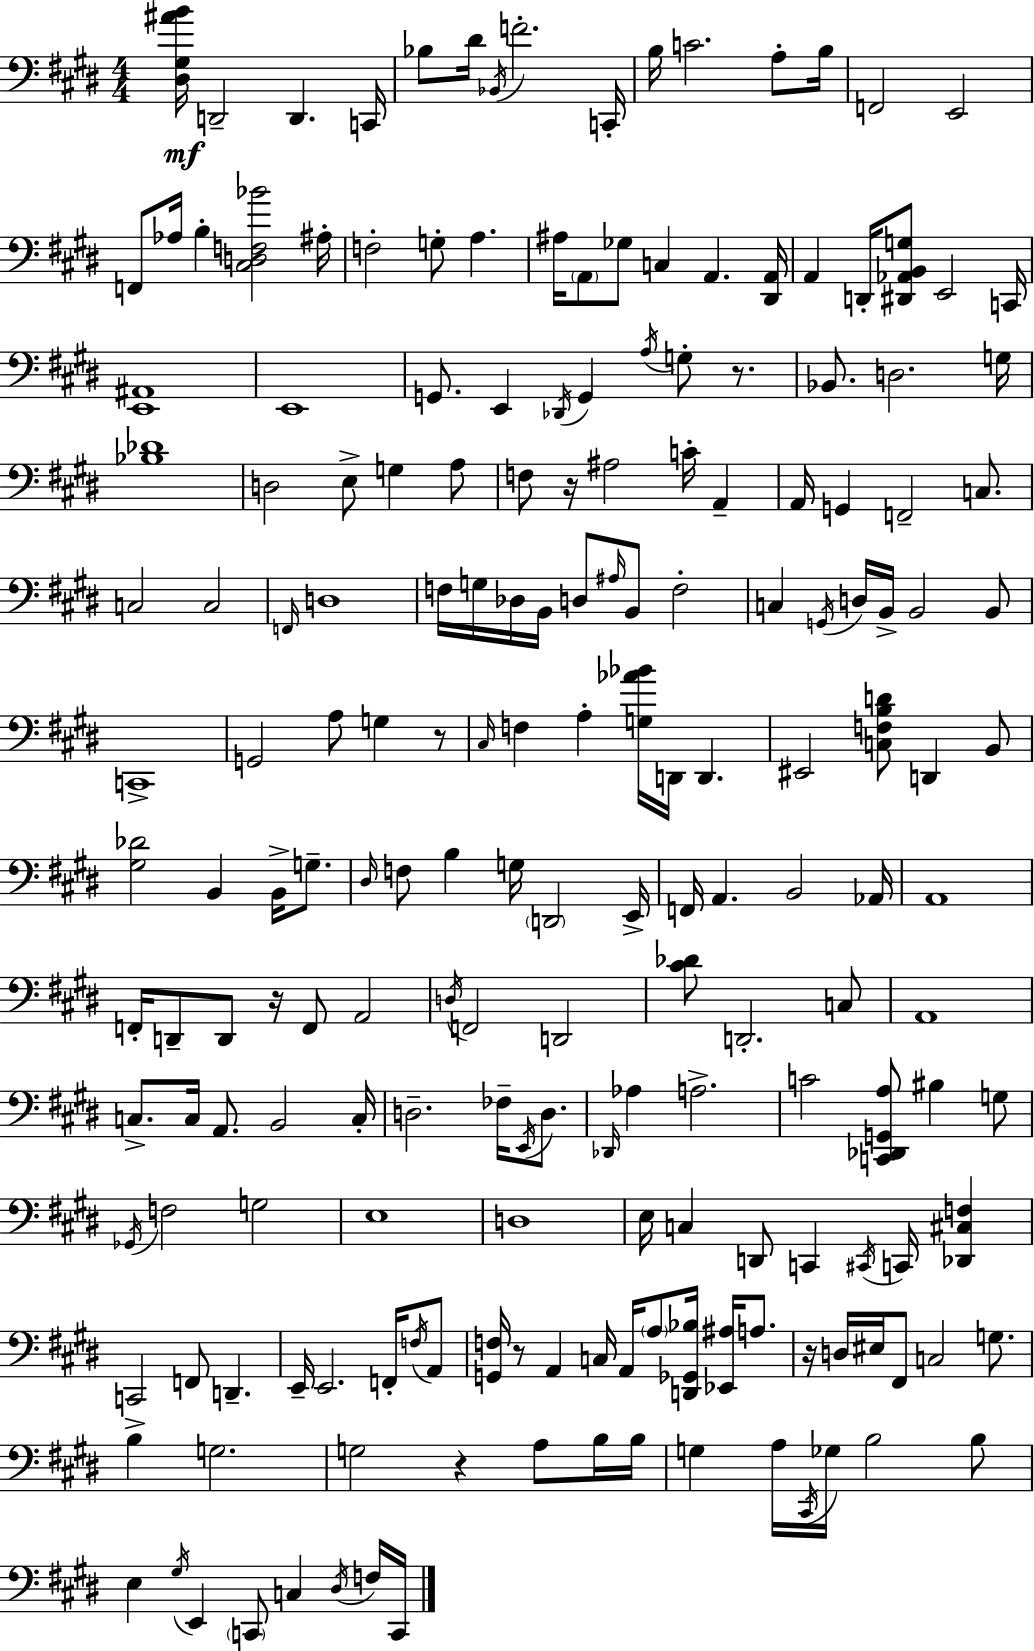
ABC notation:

X:1
T:
M:4/4
L:1/8
K:E clef=bass
!mf![D,G,^AB]/2 !tenuto!=D,,4 =D,,3 =C,,/2 | _B, D/2 {/_B,,/2} .=F6 .=C,,/2 | B,/2 =C6 .A, B,/2 | =F,,4 E,,4 |
=F,, _A,/2 .B,2 [C,=D,=F,_B]4 .^A,/2 | .=F,4 .=G, A,3 | ^A,/2 =A,, _G, =C,2 =A,,3 [D,,=A,,]/2 | A,,2 .=D,,/2 [^D,,_A,,B,,=G,] E,,4 =C,,/2 |
[E,,^A,,]8 | E,,8 | =G,,3/2 E,,2 {/_D,,/2} =G,,2 {/A,/2} .=G, z3/2 | _B,,3/2 =D,6 =G,/2 |
[_B,_D]8 | =D,4 !accent!E, =G,2 A, | =F, z/2 ^A,4 .=C/2 !tenuto!=A,,2 | A,,/2 =G,,2 !tenuto!=F,,4 =C,3/2 |
=C,4 =C,4 | {=F,,/2} =D,8 | =F,/2 =G,/2 _D,/2 B,,/2 =D, {^A,/2} B,, .=F,4 | =C,2 {/=G,,/2} =D,/2 !accent!B,,/2 B,,4 B,, |
!accent!=C,,8 | =G,,4 A, =G,2 z | {C,/2} =F,2 .A,2 [=G,_A_B]/2 =D,,/2 =D,,3 | ^E,,4 [=C,=F,B,=D] =D,,2 B,, |
[G,_D]4 B,,2 !accent!B,,/2 !tenuto!=G,3/2 | {D,/2} =F, B,2 =G,/2 =D,,4 !accent!E,,/2 | =F,,/2 A,,3 B,,4 _A,,/2 | A,,8 |
.=F,,/2 !tenuto!=D,, =D,, z/2 =F,, A,,4 | {/=D,/2} =F,,4 =D,,4 | [C_D] .=D,,6 =C, | A,,8 |
!accent!=C,3/2 =C,/2 A,,3/2 B,,4 .=C,/2 | !tenuto!=D,6 !tenuto!_F,/2 {/E,,/2} =D,3/2 | {_D,,/2} _A,2 !accent!=A,6 | =C4 [=C,,_D,,=G,,A,] ^B,2 =G, |
{/_G,,/2} =F,4 =G,4 | E,8 | =D,8 | E,/2 =C,2 =D,, =C,,2 {/^C,,/2} =C,,/2 [_D,,^C,=F,]2 |
!accent!=C,,4 =F,, !tenuto!=D,,3 | !tenuto!E,,/2 E,,6 .=F,,/2 {/=F,/2} A,, | [=G,,=F,]/2 z A,,2 =C,/2 A,,/2 A, [=D,,_G,,_B,]/2 [_E,,^A,]/2 =A,3/2 | z/2 =D,/2 ^E,/2 F,, =C,4 =G,3/2 |
B,2 =G,6 | =G,4 z2 A, B,/2 B,/2 | =G,2 A,/2 {/C,,/2} _G,/2 B,4 B, | E,2 {/G,/2} E,,2 =C,, =C,2 {/D,/2} =F,/2 =C,,/2 |]